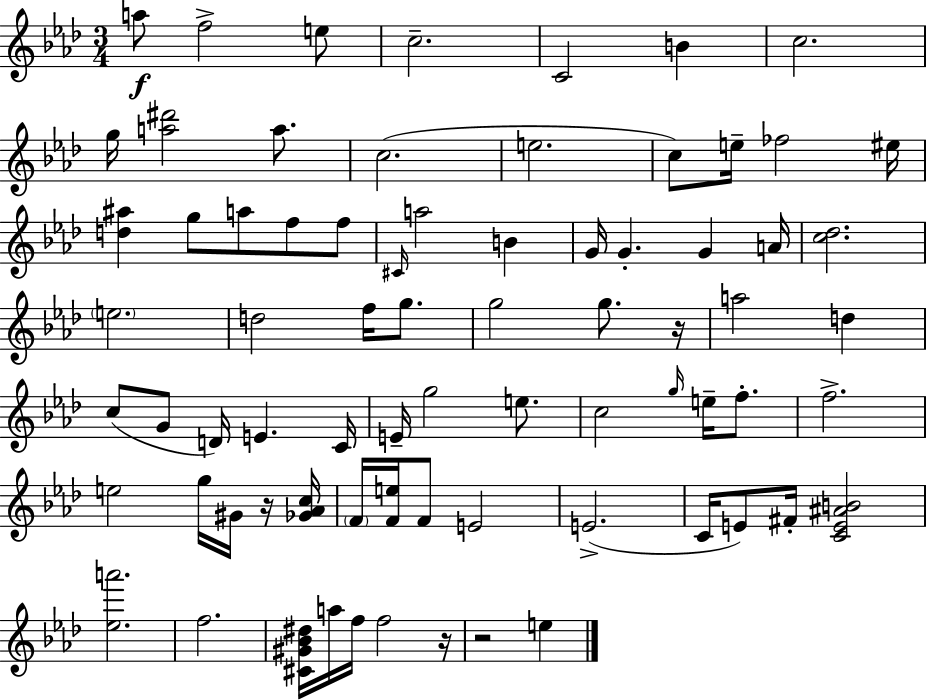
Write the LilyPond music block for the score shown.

{
  \clef treble
  \numericTimeSignature
  \time 3/4
  \key f \minor
  a''8\f f''2-> e''8 | c''2.-- | c'2 b'4 | c''2. | \break g''16 <a'' dis'''>2 a''8. | c''2.( | e''2. | c''8) e''16-- fes''2 eis''16 | \break <d'' ais''>4 g''8 a''8 f''8 f''8 | \grace { cis'16 } a''2 b'4 | g'16 g'4.-. g'4 a'16 | <c'' des''>2. | \break \parenthesize e''2. | d''2 f''16 g''8. | g''2 g''8. r16 | a''2 d''4 | \break c''8( g'8 d'16) e'4. c'16 | e'16-- g''2 e''8. | c''2 \grace { g''16 } e''16-- f''8.-. | f''2.-> | \break e''2 g''16 gis'16 r16 <ges' aes' c''>16 | \parenthesize f'16 <f' e''>16 f'8 e'2 | e'2.->( | c'16 e'8) fis'16-. <c' e' ais' b'>2 | \break <ees'' a'''>2. | f''2. | <cis' gis' bes' dis''>16 a''16 f''16 f''2 r16 | r2 e''4 | \break \bar "|."
}